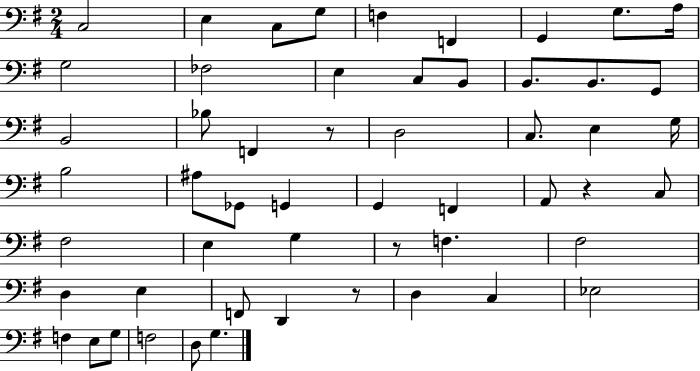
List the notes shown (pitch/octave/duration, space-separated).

C3/h E3/q C3/e G3/e F3/q F2/q G2/q G3/e. A3/s G3/h Fb3/h E3/q C3/e B2/e B2/e. B2/e. G2/e B2/h Bb3/e F2/q R/e D3/h C3/e. E3/q G3/s B3/h A#3/e Gb2/e G2/q G2/q F2/q A2/e R/q C3/e F#3/h E3/q G3/q R/e F3/q. F#3/h D3/q E3/q F2/e D2/q R/e D3/q C3/q Eb3/h F3/q E3/e G3/e F3/h D3/e G3/q.